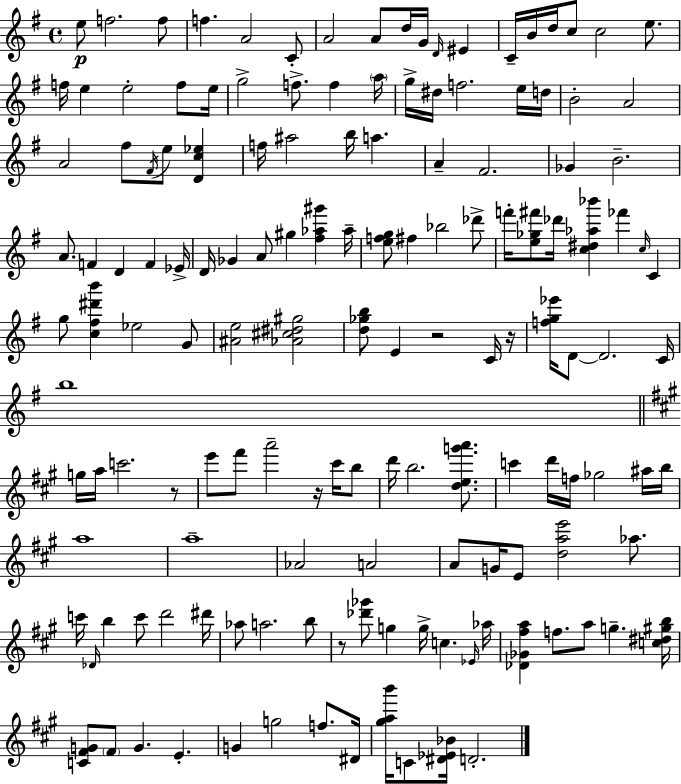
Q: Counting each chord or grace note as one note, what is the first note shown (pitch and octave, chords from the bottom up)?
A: E5